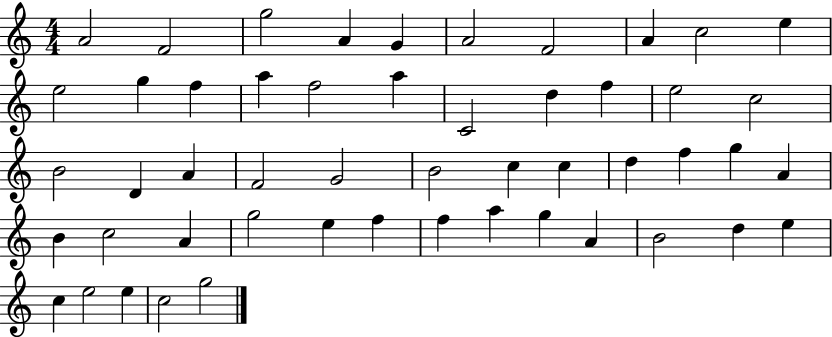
A4/h F4/h G5/h A4/q G4/q A4/h F4/h A4/q C5/h E5/q E5/h G5/q F5/q A5/q F5/h A5/q C4/h D5/q F5/q E5/h C5/h B4/h D4/q A4/q F4/h G4/h B4/h C5/q C5/q D5/q F5/q G5/q A4/q B4/q C5/h A4/q G5/h E5/q F5/q F5/q A5/q G5/q A4/q B4/h D5/q E5/q C5/q E5/h E5/q C5/h G5/h